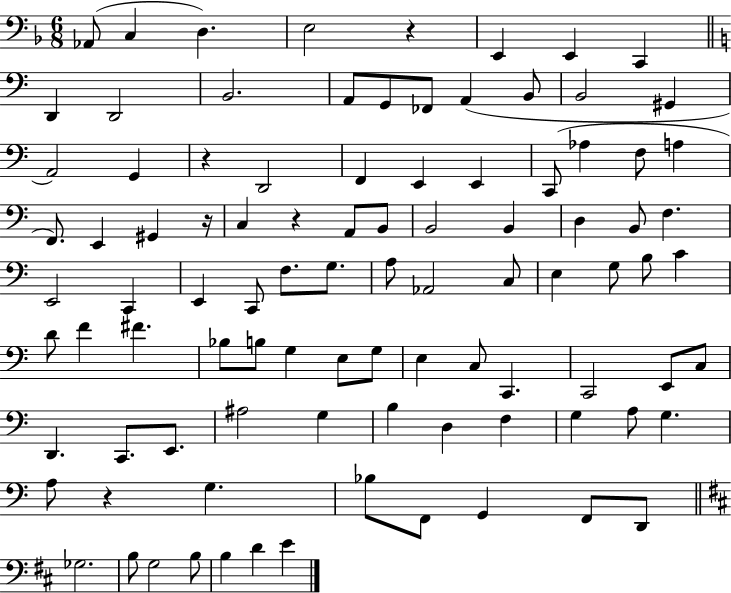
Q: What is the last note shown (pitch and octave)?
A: E4